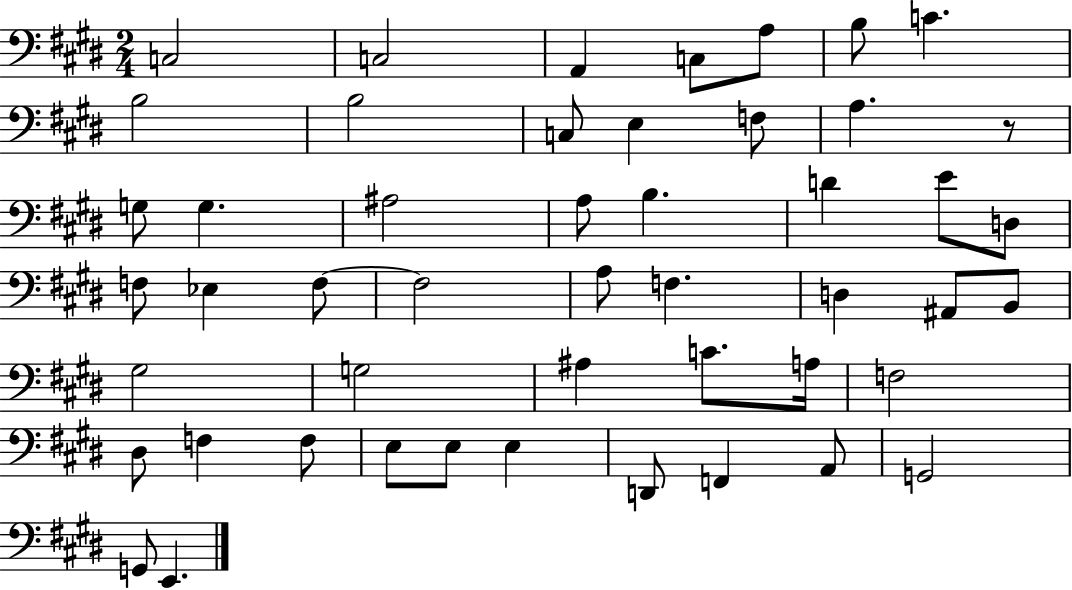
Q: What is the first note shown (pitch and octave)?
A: C3